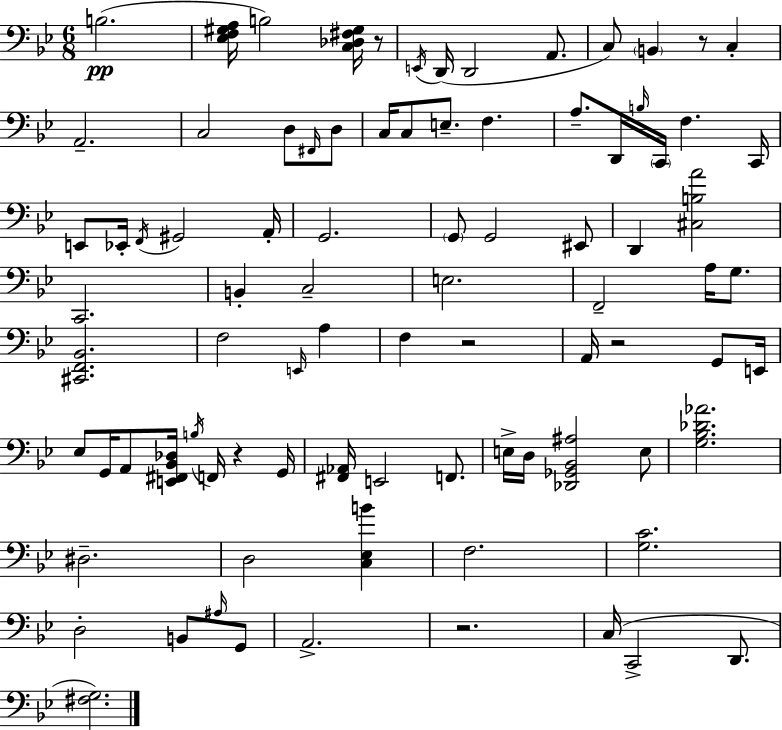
B3/h. [Eb3,F3,G#3,A3]/s B3/h [C3,Db3,F#3,G#3]/s R/e {E2/s} D2/s D2/h A2/e. C3/e B2/q R/e C3/q A2/h. C3/h D3/e {F#2/s} D3/e C3/s C3/e E3/e. F3/q. A3/e. D2/s {B3/s} C2/s F3/q. C2/s E2/e Eb2/s {F2/s} G#2/h A2/s G2/h. G2/e G2/h E#2/e D2/q [C#3,B3,A4]/h C2/h. B2/q C3/h E3/h. F2/h A3/s G3/e. [C#2,F2,Bb2]/h. F3/h {E2/s} A3/q F3/q R/h A2/s R/h G2/e E2/s Eb3/e G2/s A2/e [E2,F#2,Bb2,Db3]/s {B3/s} F2/s R/q G2/s [F#2,Ab2]/s E2/h F2/e. E3/s D3/s [Db2,Gb2,Bb2,A#3]/h E3/e [G3,Bb3,Db4,Ab4]/h. D#3/h. D3/h [C3,Eb3,B4]/q F3/h. [G3,C4]/h. D3/h B2/e {A#3/s} G2/e A2/h. R/h. C3/s C2/h D2/e. [F#3,G3]/h.